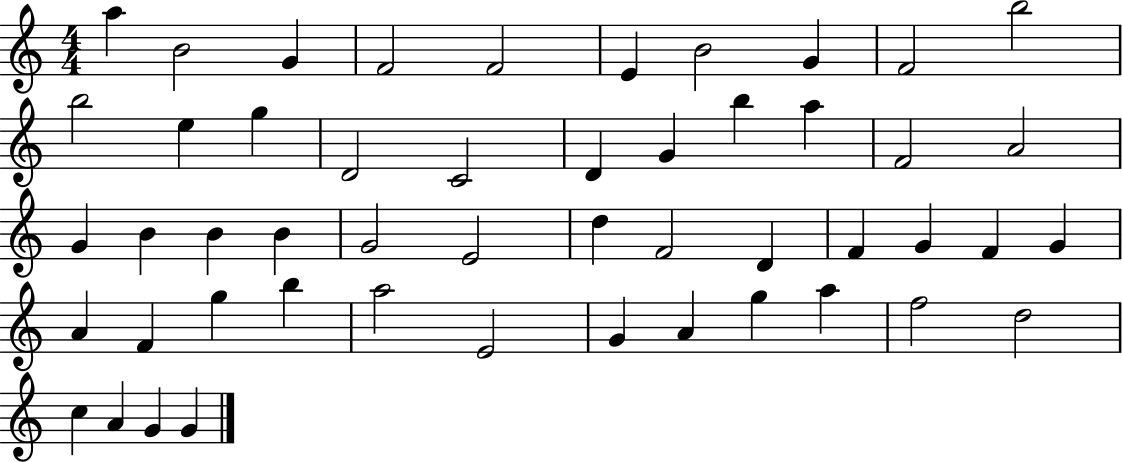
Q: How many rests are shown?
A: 0